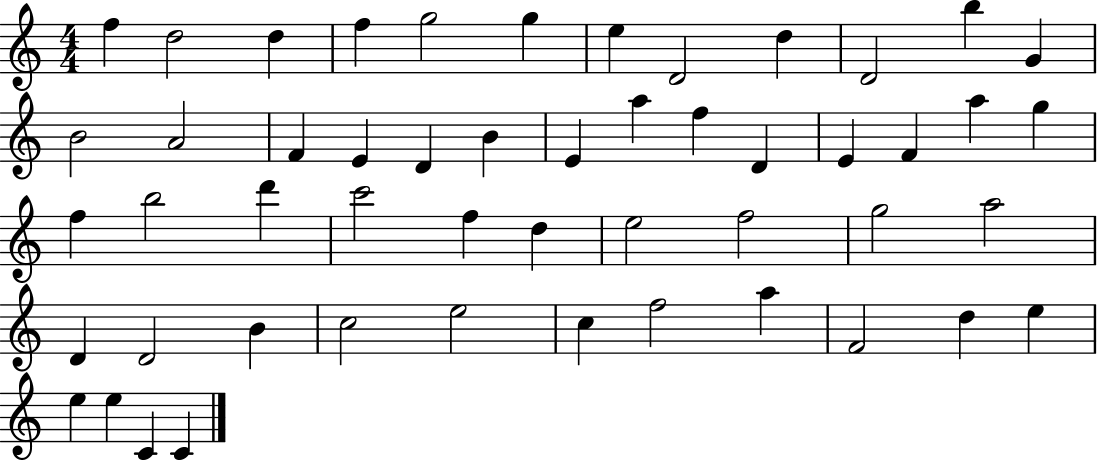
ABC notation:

X:1
T:
M:4/4
L:1/8
K:C
f2 d4 d2 | f2 g4 g2 | e2 D4 d2 | D4 b2 G2 |
B4 A4 | F2 E2 D2 B2 | E2 a2 f2 D2 | E2 F2 a2 g2 |
f2 b4 d'2 | c'4 f2 d2 | e4 f4 | g4 a4 |
D2 D4 B2 | c4 e4 | c2 f4 a2 | F4 d2 e2 |
e2 e2 C2 C2 |]